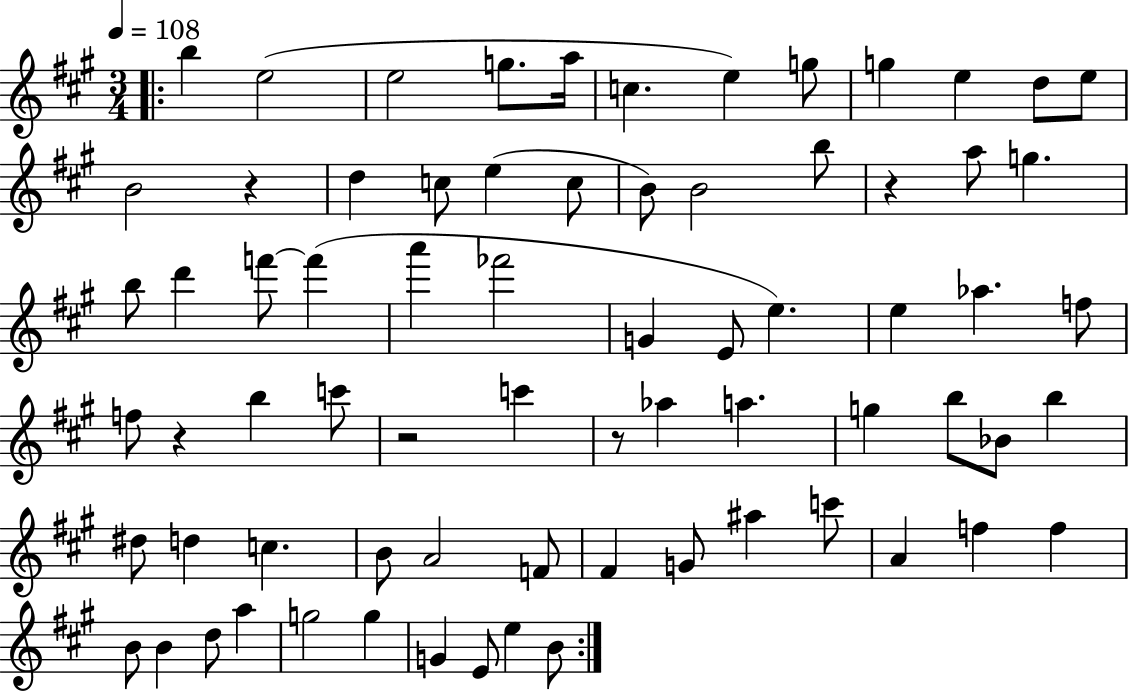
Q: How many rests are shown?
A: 5